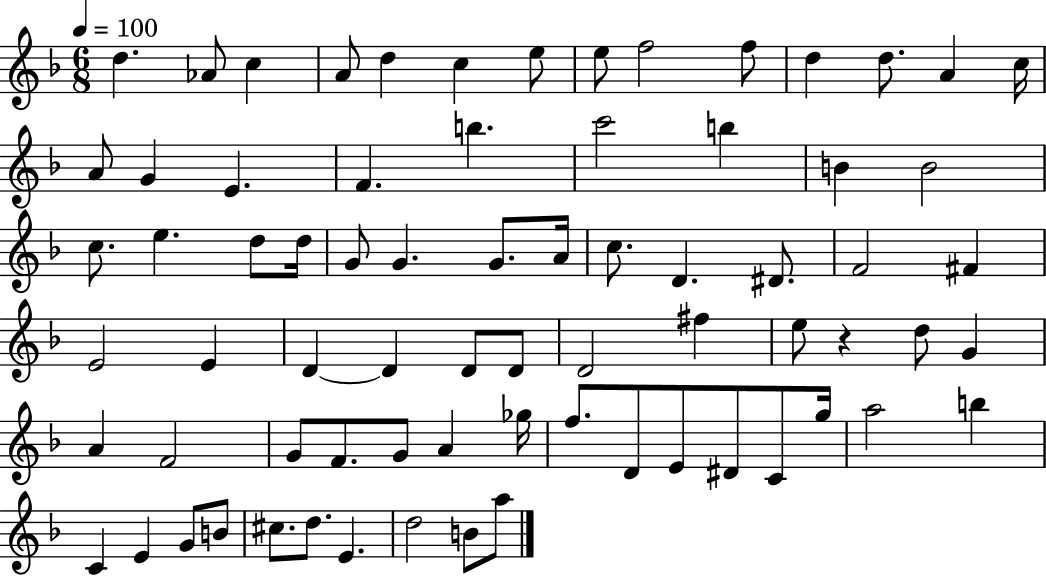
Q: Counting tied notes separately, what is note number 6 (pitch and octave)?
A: C5